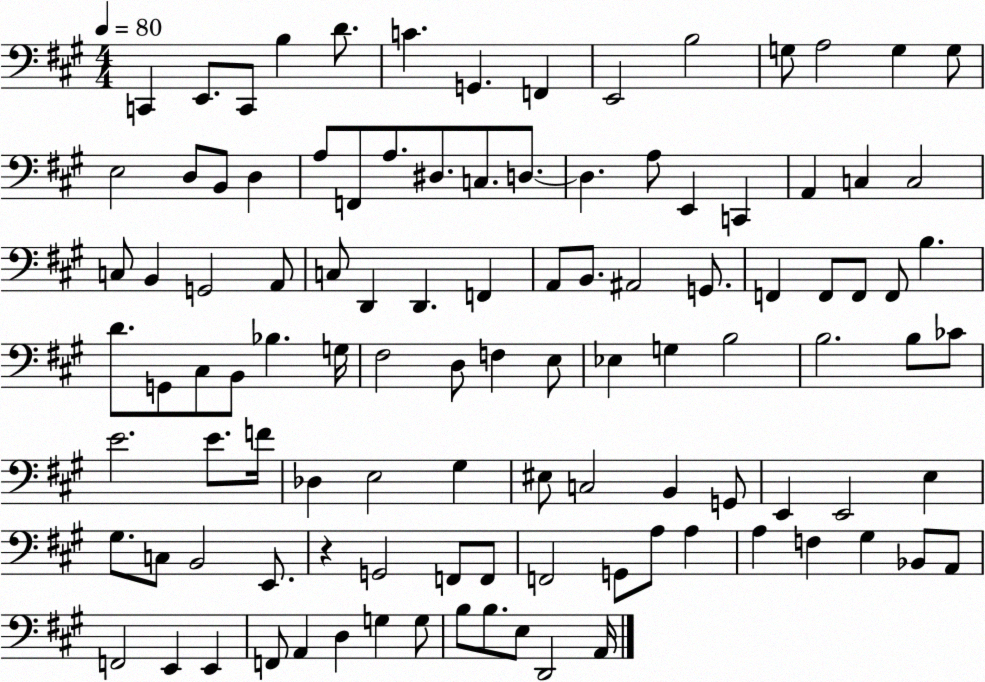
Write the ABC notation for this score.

X:1
T:
M:4/4
L:1/8
Q:1/4=80
K:A clef=bass
=C,,2 E,,3/2 =C,, B,2 D3/2 | =C3 =G,,3 =F,,2 | E,,4 B,4 | =G, A,4 =G,2 =G, |
E,4 D, B,, D,2 | A, =F,, A,3/2 ^D,3/2 =C,3/2 =D,3/2- | D,3 A, E,,2 =C,,2 | A,,2 =C,2 =C,4 |
=C, B,,2 =G,,4 A,, | =C, D,,2 D,,3 =F,,2 | A,, B,,3/2 ^A,,4 =G,,3/2 | =F,,2 =F,, =F,, =F,, B,3 |
D3/2 =G,, C, B,, _B,3 =G,/2 | F,4 D, =F,2 E, | _E,2 =G,2 B,4 | B,6 B, _C |
E6 E3/2 =F/2 | _D,2 E,4 G,2 | ^E, =C,4 B,,2 =G,, | E,,2 E,,4 E,2 |
G,3/2 =C, B,,4 E,,3/2 | z2 =G,,4 =F,, =F,, | =F,,4 =G,, A, A,2 | A,2 =F,2 G,2 _B,, A,, |
=F,,4 E,,2 E,,2 | =F,, A,,2 D,2 =G,2 =G, | B, B,3/2 E, D,,4 A,,/2 |]